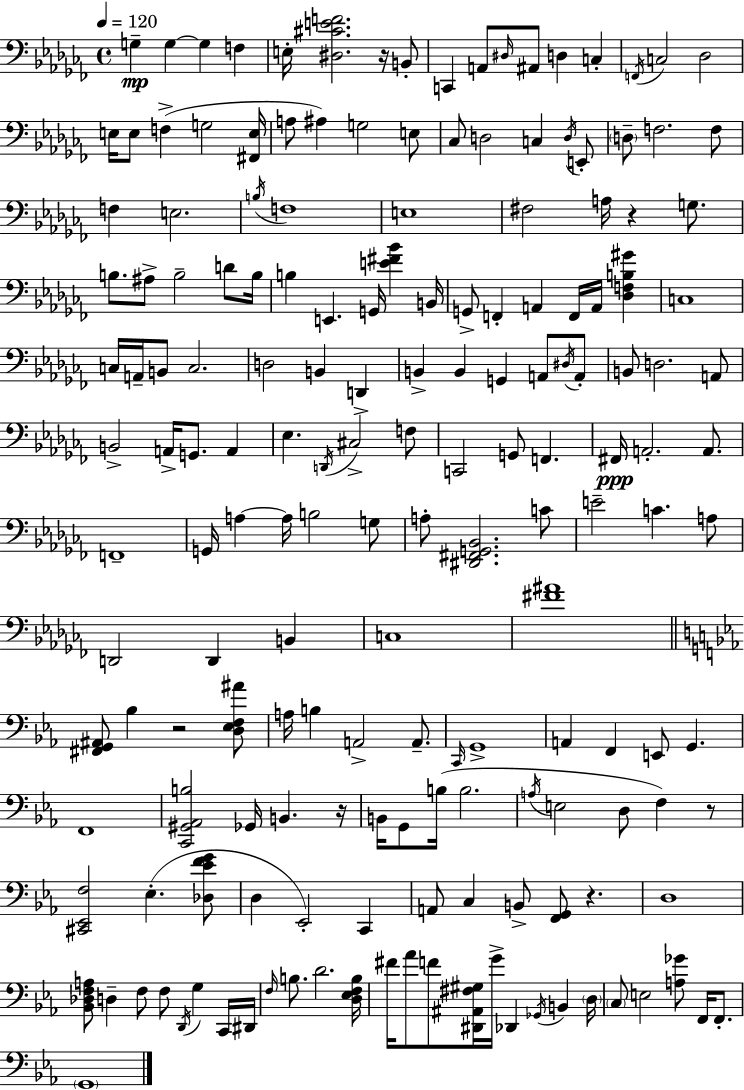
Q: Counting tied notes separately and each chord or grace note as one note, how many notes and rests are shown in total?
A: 174